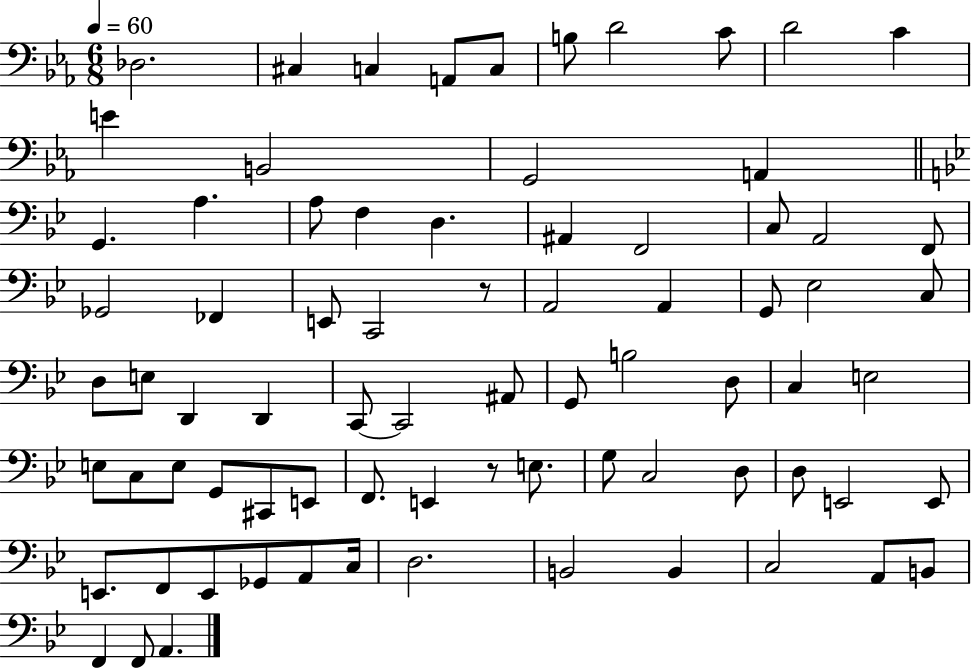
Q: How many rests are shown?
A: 2